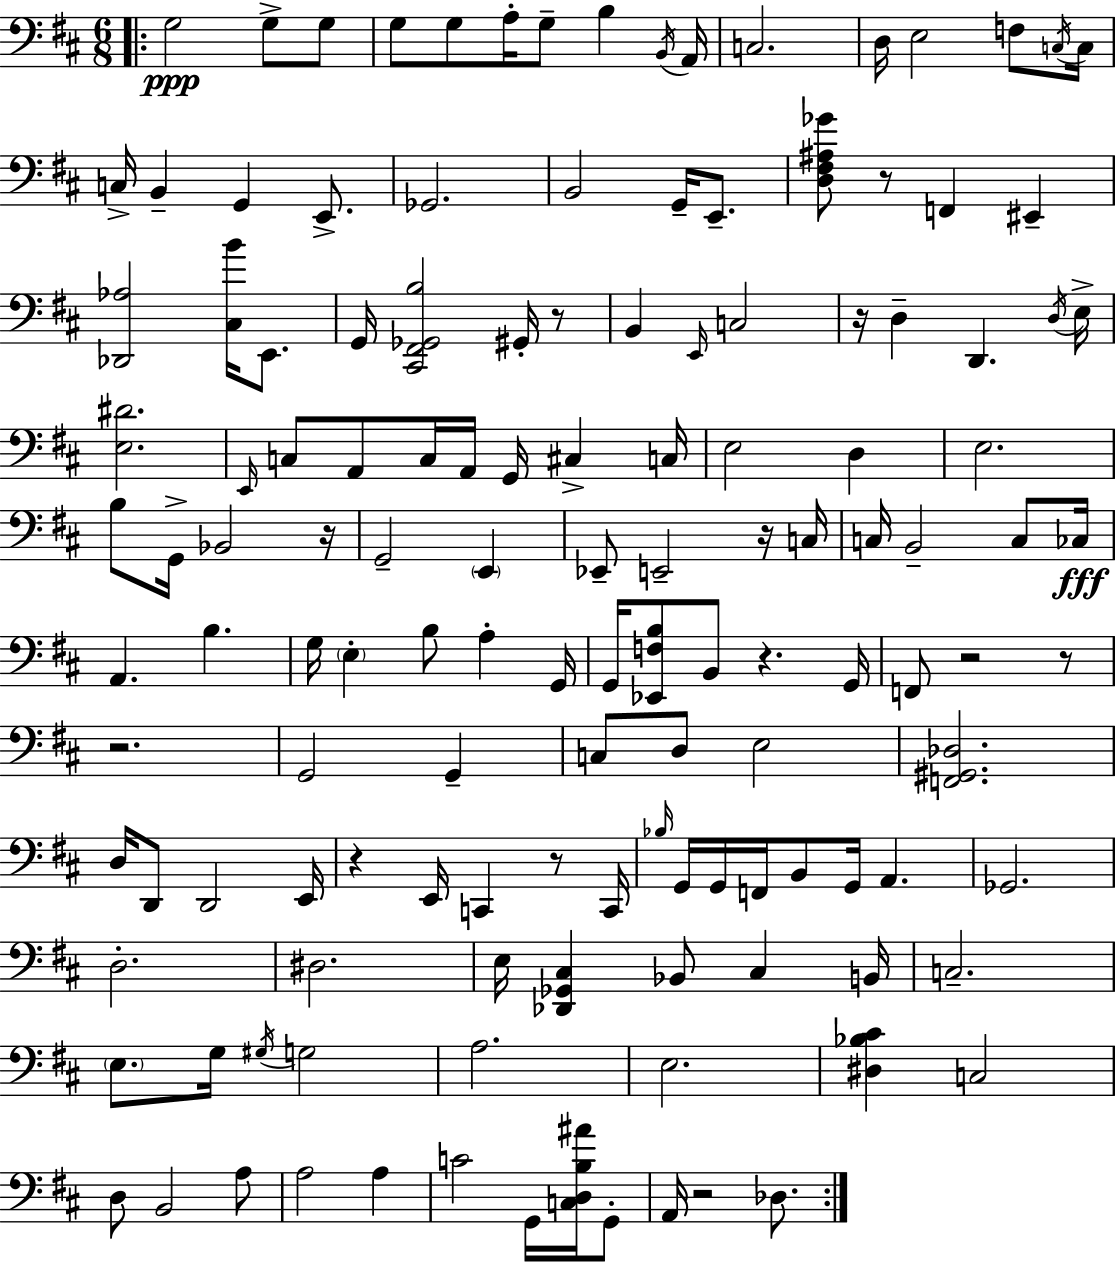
X:1
T:
M:6/8
L:1/8
K:D clef=bass
|: !ppp!G,4 !accent!G, G, | G, G, .A,/2 !tenuto!G, B,2 {/B,,/2} A,,/2 | =C,6 | D,/2 E,4 =F, {/=C,/2} =C,/2 |
!accent!=C,/2 !tenuto!B,,2 G,,2 !accent!E,,3/2 | _G,,6 | B,,4 !tenuto!G,,/2 !tenuto!E,,3/2 | [D,F,^A,_G] z =F,,2 !tenuto!^E,,2 |
[_D,,_A,]4 [C,B]/2 E,,3/2 | G,,/2 [C,,F,,_G,,B,]4 .^G,,/2 z | B,,2 {E,,/2} =C,4 | z/2 !tenuto!D,2 D,,3 {/D,/2} !accent!E,/2 |
[E,^D]6 | {E,,/2} =C, A,, =C,/2 A,,/2 G,,/2 !accent!^C,2 =C,/2 | E,4 D,2 | E,6 |
B, !accent!G,,/2 _B,,4 z/2 | !tenuto!G,,4 E,,2 | !tenuto!_E,, !tenuto!=E,,4 z/2 =C,/2 | =C,/2 !tenuto!B,,4 =C, !fff!_C,/2 |
A,,3 B,3 | G,/2 .E,2 B, .A,2 G,,/2 | G,,/2 [_E,,=F,B,] B,, z3 G,,/2 | =F,, z4 z |
z6 | G,,4 !tenuto!G,,2 | =C, D, E,4 | [=F,,^G,,_D,]6 |
D,/2 D,, D,,4 E,,/2 | z2 E,,/2 =C,,2 z =C,,/2 | {_B,/2} G,,/2 G,,/2 =F,,/2 =B,, G,,/2 A,,3 | _G,,6 |
.D,6 | ^D,6 | E,/2 [_D,,_G,,C,]2 _B,, C,2 =B,,/2 | !tenuto!=C,6 |
E,3/2 G,/2 {/^G,/2} =G,4 | A,6 | E,6 | [^D,_B,C]2 =C,4 |
D, B,,4 A, | A,4 A,2 | =C4 G,,/2 [=C,D,B,^A]/2 .G,, | A,,/2 z4 _D,3/2 :|